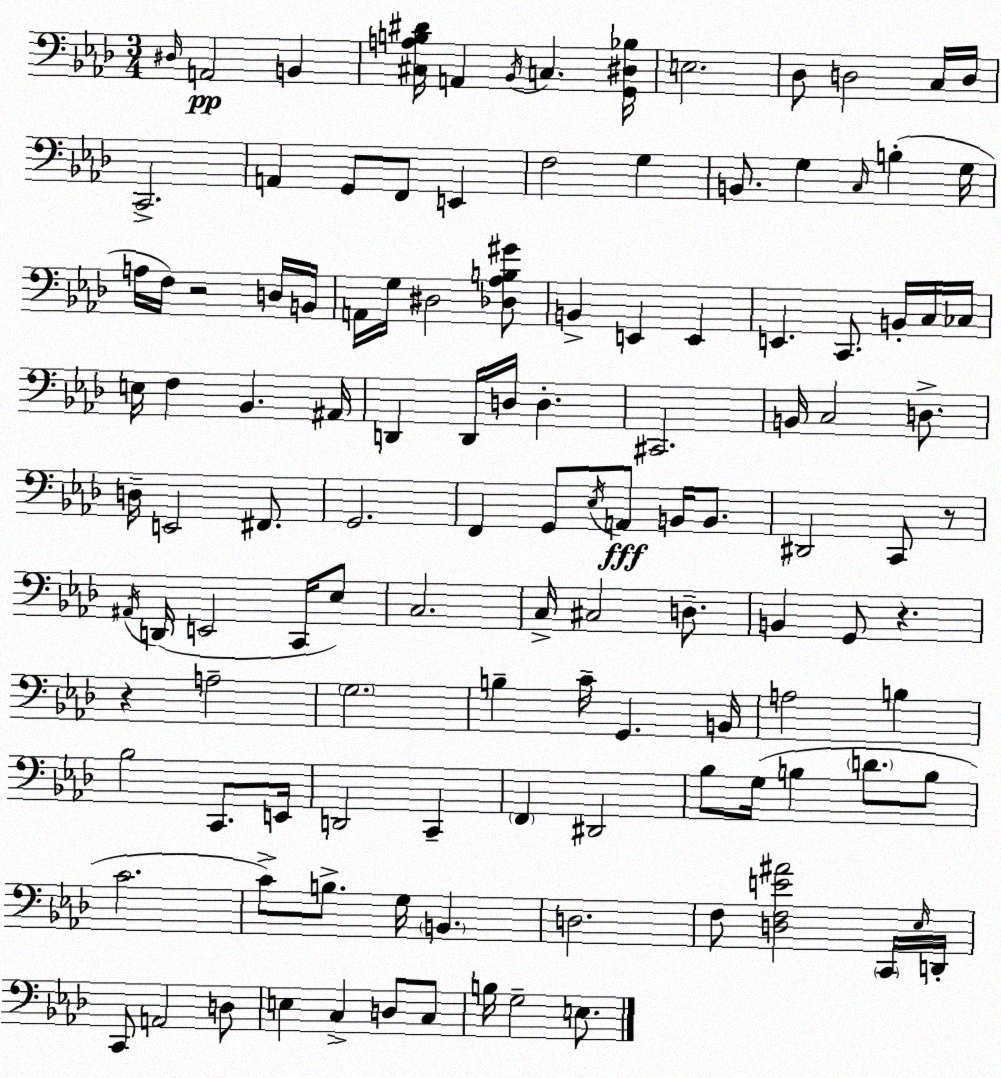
X:1
T:
M:3/4
L:1/8
K:Fm clef=bass
{^D,/2} !pp!=A,,4 =B,,2 | [^C,=A,=B,^D]/2 =A,,2 {/_B,,/2} =C,3 [G,,^D,_B,]/2 | =E,6 | D, =D,4 C,/2 =D,/2 |
!accent!C,,6 | =A,,2 G,, F,, =E,,2 | F,4 G,2 | =B,,3/2 G,2 {C,/2} (.=B,2 G,/2 |
=A,/2 F,/2) z4 =D,/2 =B,,/2 | =A,,/2 G,/2 ^D,4 [_D,_A,=B,^G] | !accent!=B,,2 =E,,2 =E,,2 | =E,,3 C,,3/2 .=B,,/2 C,/2 _C,/2 |
=E,/2 F,2 B,,3 ^A,,/2 | =D,,2 =D,,/2 =D,/2 .=D,3 | ^C,,6 | =B,,/2 C,4 !accent!=D,3/2 |
!tenuto!=D,/2 =E,,4 ^F,,3/2 | G,,6 | F,,2 G,, {/E,/2} !fff!=A,, =B,,/2 =B,,3/2 | ^D,,4 C,, z |
{/^A,,/2} (=D,,/2 =E,,4 C,,/2 _E,) | C,6 | !accent!C,/2 ^C,4 !tenuto!=D,3/2 | =B,,2 G,, z3 |
z2 !tenuto!=A,4 | G,6 | !tenuto!=B,2 !tenuto!C/2 G,,3 =B,,/2 | =A,4 =B,2 |
B,4 C,,3/2 =E,,/2 | =D,,4 !tenuto!C,,2 | F,,2 ^D,,4 | B, (G,/2 =B,2 =D3/2 =B, |
C6 | !accent!C) !accent!=B,3/2 G,/2 =B,,3 | =D,6 | F, [=D,F,=E^A]4 C,,/2 {_E,/2} .=D,,/2 |
C,, =A,,4 =D, | =E,2 !accent!C,2 =D, C, | =B,/2 !tenuto!G,4 =E,3/2 |]